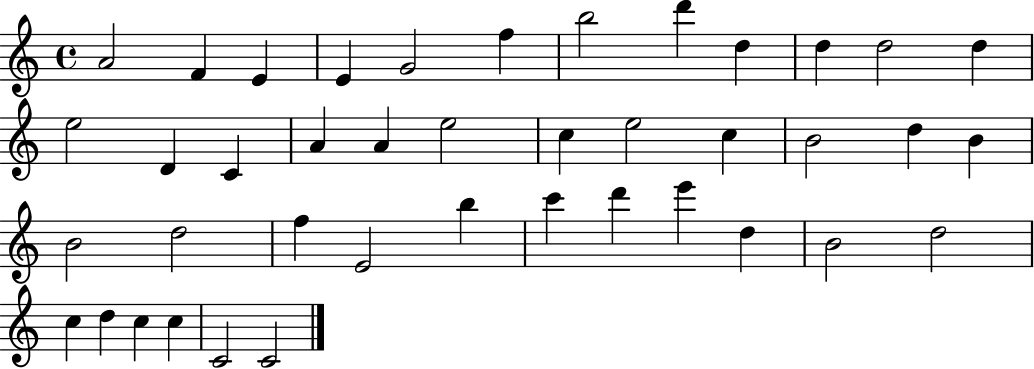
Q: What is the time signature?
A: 4/4